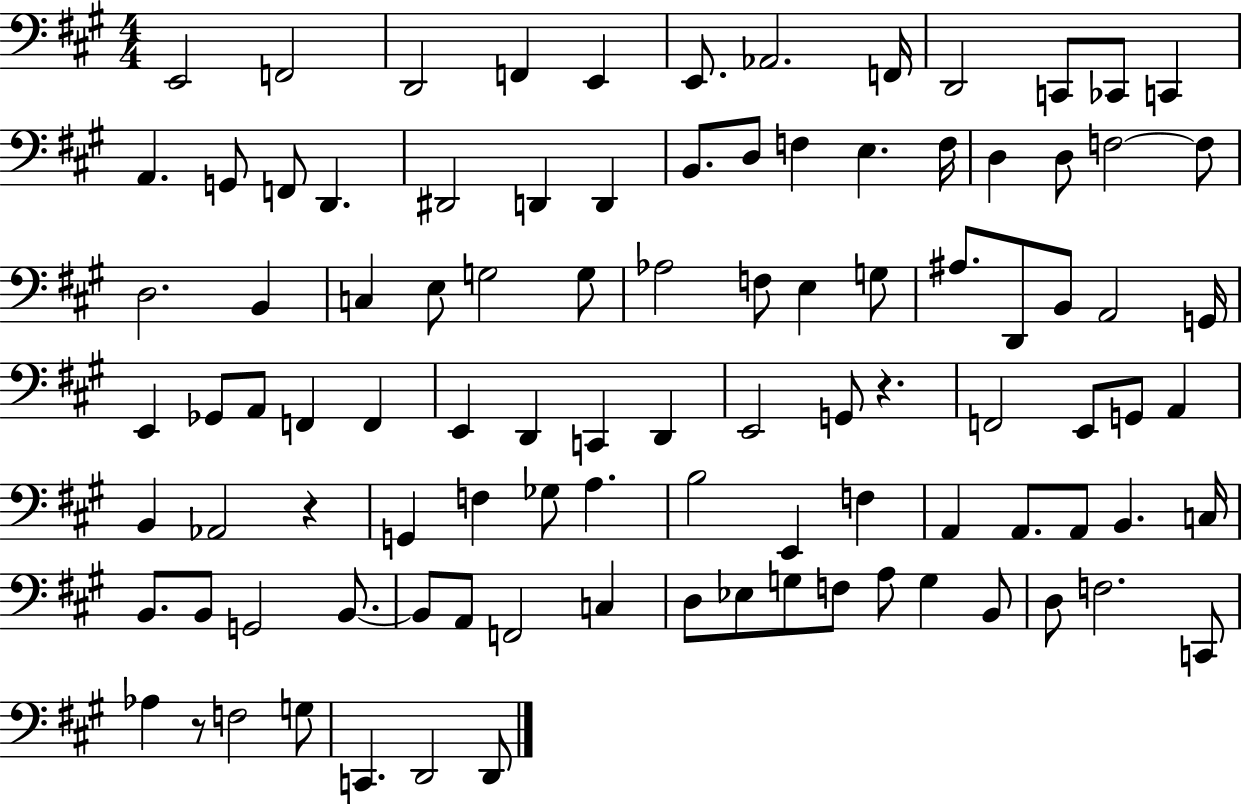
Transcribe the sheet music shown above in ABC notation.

X:1
T:
M:4/4
L:1/8
K:A clef=bass
E,,4 =F,,4 | D,,4 =F,,2 E,,2 | E,,3/2 _A,,6 =F,,/2 | D,,4 =C,, _C,, =C,,2 |
A,,3 =G,, =F,, D,,3 | ^D,,4 =D,,2 =D,,2 | B,,3/2 D, =F,2 E,3 =F,/2 | D,2 D, =F,4- =F, |
D,6 B,,2 | =C,2 E, =G,4 =G, | _A,4 =F, E,2 =G, | ^A,3/2 D,, B,, =A,,4 =G,,/2 |
E,,2 _G,, A,, =F,,2 =F,,2 | E,,2 D,,2 =C,,2 D,,2 | E,,4 =G,, z3 | =F,,4 E,, =G,, A,,2 |
B,,2 _A,,4 z2 | =G,,2 =F,2 _G, A,3 | B,4 E,,2 =F,2 | A,,2 A,,3/2 A,, B,,3 =C,/2 |
B,,3/2 B,, =G,,4 B,,3/2- | B,, A,, =F,,4 =C,2 | D, _E, =G, =F, A, =G,2 B,, | D, =F,6 =C,, |
_A,2 z =F,4 =G, | =C,,3 D,,4 D,, |]